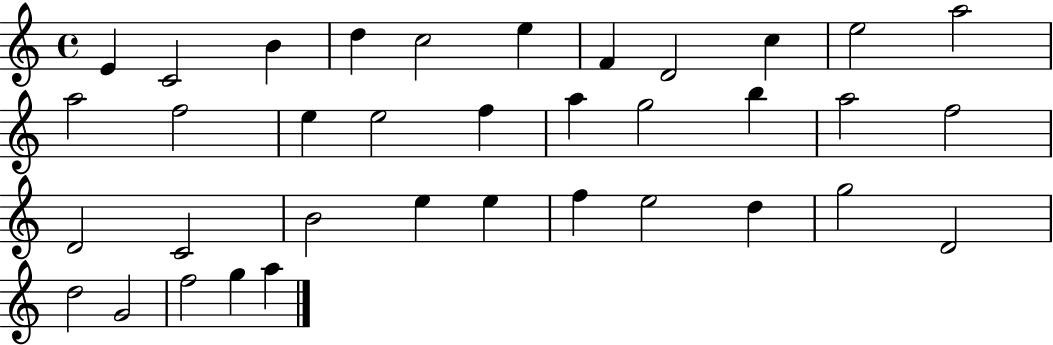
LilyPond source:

{
  \clef treble
  \time 4/4
  \defaultTimeSignature
  \key c \major
  e'4 c'2 b'4 | d''4 c''2 e''4 | f'4 d'2 c''4 | e''2 a''2 | \break a''2 f''2 | e''4 e''2 f''4 | a''4 g''2 b''4 | a''2 f''2 | \break d'2 c'2 | b'2 e''4 e''4 | f''4 e''2 d''4 | g''2 d'2 | \break d''2 g'2 | f''2 g''4 a''4 | \bar "|."
}